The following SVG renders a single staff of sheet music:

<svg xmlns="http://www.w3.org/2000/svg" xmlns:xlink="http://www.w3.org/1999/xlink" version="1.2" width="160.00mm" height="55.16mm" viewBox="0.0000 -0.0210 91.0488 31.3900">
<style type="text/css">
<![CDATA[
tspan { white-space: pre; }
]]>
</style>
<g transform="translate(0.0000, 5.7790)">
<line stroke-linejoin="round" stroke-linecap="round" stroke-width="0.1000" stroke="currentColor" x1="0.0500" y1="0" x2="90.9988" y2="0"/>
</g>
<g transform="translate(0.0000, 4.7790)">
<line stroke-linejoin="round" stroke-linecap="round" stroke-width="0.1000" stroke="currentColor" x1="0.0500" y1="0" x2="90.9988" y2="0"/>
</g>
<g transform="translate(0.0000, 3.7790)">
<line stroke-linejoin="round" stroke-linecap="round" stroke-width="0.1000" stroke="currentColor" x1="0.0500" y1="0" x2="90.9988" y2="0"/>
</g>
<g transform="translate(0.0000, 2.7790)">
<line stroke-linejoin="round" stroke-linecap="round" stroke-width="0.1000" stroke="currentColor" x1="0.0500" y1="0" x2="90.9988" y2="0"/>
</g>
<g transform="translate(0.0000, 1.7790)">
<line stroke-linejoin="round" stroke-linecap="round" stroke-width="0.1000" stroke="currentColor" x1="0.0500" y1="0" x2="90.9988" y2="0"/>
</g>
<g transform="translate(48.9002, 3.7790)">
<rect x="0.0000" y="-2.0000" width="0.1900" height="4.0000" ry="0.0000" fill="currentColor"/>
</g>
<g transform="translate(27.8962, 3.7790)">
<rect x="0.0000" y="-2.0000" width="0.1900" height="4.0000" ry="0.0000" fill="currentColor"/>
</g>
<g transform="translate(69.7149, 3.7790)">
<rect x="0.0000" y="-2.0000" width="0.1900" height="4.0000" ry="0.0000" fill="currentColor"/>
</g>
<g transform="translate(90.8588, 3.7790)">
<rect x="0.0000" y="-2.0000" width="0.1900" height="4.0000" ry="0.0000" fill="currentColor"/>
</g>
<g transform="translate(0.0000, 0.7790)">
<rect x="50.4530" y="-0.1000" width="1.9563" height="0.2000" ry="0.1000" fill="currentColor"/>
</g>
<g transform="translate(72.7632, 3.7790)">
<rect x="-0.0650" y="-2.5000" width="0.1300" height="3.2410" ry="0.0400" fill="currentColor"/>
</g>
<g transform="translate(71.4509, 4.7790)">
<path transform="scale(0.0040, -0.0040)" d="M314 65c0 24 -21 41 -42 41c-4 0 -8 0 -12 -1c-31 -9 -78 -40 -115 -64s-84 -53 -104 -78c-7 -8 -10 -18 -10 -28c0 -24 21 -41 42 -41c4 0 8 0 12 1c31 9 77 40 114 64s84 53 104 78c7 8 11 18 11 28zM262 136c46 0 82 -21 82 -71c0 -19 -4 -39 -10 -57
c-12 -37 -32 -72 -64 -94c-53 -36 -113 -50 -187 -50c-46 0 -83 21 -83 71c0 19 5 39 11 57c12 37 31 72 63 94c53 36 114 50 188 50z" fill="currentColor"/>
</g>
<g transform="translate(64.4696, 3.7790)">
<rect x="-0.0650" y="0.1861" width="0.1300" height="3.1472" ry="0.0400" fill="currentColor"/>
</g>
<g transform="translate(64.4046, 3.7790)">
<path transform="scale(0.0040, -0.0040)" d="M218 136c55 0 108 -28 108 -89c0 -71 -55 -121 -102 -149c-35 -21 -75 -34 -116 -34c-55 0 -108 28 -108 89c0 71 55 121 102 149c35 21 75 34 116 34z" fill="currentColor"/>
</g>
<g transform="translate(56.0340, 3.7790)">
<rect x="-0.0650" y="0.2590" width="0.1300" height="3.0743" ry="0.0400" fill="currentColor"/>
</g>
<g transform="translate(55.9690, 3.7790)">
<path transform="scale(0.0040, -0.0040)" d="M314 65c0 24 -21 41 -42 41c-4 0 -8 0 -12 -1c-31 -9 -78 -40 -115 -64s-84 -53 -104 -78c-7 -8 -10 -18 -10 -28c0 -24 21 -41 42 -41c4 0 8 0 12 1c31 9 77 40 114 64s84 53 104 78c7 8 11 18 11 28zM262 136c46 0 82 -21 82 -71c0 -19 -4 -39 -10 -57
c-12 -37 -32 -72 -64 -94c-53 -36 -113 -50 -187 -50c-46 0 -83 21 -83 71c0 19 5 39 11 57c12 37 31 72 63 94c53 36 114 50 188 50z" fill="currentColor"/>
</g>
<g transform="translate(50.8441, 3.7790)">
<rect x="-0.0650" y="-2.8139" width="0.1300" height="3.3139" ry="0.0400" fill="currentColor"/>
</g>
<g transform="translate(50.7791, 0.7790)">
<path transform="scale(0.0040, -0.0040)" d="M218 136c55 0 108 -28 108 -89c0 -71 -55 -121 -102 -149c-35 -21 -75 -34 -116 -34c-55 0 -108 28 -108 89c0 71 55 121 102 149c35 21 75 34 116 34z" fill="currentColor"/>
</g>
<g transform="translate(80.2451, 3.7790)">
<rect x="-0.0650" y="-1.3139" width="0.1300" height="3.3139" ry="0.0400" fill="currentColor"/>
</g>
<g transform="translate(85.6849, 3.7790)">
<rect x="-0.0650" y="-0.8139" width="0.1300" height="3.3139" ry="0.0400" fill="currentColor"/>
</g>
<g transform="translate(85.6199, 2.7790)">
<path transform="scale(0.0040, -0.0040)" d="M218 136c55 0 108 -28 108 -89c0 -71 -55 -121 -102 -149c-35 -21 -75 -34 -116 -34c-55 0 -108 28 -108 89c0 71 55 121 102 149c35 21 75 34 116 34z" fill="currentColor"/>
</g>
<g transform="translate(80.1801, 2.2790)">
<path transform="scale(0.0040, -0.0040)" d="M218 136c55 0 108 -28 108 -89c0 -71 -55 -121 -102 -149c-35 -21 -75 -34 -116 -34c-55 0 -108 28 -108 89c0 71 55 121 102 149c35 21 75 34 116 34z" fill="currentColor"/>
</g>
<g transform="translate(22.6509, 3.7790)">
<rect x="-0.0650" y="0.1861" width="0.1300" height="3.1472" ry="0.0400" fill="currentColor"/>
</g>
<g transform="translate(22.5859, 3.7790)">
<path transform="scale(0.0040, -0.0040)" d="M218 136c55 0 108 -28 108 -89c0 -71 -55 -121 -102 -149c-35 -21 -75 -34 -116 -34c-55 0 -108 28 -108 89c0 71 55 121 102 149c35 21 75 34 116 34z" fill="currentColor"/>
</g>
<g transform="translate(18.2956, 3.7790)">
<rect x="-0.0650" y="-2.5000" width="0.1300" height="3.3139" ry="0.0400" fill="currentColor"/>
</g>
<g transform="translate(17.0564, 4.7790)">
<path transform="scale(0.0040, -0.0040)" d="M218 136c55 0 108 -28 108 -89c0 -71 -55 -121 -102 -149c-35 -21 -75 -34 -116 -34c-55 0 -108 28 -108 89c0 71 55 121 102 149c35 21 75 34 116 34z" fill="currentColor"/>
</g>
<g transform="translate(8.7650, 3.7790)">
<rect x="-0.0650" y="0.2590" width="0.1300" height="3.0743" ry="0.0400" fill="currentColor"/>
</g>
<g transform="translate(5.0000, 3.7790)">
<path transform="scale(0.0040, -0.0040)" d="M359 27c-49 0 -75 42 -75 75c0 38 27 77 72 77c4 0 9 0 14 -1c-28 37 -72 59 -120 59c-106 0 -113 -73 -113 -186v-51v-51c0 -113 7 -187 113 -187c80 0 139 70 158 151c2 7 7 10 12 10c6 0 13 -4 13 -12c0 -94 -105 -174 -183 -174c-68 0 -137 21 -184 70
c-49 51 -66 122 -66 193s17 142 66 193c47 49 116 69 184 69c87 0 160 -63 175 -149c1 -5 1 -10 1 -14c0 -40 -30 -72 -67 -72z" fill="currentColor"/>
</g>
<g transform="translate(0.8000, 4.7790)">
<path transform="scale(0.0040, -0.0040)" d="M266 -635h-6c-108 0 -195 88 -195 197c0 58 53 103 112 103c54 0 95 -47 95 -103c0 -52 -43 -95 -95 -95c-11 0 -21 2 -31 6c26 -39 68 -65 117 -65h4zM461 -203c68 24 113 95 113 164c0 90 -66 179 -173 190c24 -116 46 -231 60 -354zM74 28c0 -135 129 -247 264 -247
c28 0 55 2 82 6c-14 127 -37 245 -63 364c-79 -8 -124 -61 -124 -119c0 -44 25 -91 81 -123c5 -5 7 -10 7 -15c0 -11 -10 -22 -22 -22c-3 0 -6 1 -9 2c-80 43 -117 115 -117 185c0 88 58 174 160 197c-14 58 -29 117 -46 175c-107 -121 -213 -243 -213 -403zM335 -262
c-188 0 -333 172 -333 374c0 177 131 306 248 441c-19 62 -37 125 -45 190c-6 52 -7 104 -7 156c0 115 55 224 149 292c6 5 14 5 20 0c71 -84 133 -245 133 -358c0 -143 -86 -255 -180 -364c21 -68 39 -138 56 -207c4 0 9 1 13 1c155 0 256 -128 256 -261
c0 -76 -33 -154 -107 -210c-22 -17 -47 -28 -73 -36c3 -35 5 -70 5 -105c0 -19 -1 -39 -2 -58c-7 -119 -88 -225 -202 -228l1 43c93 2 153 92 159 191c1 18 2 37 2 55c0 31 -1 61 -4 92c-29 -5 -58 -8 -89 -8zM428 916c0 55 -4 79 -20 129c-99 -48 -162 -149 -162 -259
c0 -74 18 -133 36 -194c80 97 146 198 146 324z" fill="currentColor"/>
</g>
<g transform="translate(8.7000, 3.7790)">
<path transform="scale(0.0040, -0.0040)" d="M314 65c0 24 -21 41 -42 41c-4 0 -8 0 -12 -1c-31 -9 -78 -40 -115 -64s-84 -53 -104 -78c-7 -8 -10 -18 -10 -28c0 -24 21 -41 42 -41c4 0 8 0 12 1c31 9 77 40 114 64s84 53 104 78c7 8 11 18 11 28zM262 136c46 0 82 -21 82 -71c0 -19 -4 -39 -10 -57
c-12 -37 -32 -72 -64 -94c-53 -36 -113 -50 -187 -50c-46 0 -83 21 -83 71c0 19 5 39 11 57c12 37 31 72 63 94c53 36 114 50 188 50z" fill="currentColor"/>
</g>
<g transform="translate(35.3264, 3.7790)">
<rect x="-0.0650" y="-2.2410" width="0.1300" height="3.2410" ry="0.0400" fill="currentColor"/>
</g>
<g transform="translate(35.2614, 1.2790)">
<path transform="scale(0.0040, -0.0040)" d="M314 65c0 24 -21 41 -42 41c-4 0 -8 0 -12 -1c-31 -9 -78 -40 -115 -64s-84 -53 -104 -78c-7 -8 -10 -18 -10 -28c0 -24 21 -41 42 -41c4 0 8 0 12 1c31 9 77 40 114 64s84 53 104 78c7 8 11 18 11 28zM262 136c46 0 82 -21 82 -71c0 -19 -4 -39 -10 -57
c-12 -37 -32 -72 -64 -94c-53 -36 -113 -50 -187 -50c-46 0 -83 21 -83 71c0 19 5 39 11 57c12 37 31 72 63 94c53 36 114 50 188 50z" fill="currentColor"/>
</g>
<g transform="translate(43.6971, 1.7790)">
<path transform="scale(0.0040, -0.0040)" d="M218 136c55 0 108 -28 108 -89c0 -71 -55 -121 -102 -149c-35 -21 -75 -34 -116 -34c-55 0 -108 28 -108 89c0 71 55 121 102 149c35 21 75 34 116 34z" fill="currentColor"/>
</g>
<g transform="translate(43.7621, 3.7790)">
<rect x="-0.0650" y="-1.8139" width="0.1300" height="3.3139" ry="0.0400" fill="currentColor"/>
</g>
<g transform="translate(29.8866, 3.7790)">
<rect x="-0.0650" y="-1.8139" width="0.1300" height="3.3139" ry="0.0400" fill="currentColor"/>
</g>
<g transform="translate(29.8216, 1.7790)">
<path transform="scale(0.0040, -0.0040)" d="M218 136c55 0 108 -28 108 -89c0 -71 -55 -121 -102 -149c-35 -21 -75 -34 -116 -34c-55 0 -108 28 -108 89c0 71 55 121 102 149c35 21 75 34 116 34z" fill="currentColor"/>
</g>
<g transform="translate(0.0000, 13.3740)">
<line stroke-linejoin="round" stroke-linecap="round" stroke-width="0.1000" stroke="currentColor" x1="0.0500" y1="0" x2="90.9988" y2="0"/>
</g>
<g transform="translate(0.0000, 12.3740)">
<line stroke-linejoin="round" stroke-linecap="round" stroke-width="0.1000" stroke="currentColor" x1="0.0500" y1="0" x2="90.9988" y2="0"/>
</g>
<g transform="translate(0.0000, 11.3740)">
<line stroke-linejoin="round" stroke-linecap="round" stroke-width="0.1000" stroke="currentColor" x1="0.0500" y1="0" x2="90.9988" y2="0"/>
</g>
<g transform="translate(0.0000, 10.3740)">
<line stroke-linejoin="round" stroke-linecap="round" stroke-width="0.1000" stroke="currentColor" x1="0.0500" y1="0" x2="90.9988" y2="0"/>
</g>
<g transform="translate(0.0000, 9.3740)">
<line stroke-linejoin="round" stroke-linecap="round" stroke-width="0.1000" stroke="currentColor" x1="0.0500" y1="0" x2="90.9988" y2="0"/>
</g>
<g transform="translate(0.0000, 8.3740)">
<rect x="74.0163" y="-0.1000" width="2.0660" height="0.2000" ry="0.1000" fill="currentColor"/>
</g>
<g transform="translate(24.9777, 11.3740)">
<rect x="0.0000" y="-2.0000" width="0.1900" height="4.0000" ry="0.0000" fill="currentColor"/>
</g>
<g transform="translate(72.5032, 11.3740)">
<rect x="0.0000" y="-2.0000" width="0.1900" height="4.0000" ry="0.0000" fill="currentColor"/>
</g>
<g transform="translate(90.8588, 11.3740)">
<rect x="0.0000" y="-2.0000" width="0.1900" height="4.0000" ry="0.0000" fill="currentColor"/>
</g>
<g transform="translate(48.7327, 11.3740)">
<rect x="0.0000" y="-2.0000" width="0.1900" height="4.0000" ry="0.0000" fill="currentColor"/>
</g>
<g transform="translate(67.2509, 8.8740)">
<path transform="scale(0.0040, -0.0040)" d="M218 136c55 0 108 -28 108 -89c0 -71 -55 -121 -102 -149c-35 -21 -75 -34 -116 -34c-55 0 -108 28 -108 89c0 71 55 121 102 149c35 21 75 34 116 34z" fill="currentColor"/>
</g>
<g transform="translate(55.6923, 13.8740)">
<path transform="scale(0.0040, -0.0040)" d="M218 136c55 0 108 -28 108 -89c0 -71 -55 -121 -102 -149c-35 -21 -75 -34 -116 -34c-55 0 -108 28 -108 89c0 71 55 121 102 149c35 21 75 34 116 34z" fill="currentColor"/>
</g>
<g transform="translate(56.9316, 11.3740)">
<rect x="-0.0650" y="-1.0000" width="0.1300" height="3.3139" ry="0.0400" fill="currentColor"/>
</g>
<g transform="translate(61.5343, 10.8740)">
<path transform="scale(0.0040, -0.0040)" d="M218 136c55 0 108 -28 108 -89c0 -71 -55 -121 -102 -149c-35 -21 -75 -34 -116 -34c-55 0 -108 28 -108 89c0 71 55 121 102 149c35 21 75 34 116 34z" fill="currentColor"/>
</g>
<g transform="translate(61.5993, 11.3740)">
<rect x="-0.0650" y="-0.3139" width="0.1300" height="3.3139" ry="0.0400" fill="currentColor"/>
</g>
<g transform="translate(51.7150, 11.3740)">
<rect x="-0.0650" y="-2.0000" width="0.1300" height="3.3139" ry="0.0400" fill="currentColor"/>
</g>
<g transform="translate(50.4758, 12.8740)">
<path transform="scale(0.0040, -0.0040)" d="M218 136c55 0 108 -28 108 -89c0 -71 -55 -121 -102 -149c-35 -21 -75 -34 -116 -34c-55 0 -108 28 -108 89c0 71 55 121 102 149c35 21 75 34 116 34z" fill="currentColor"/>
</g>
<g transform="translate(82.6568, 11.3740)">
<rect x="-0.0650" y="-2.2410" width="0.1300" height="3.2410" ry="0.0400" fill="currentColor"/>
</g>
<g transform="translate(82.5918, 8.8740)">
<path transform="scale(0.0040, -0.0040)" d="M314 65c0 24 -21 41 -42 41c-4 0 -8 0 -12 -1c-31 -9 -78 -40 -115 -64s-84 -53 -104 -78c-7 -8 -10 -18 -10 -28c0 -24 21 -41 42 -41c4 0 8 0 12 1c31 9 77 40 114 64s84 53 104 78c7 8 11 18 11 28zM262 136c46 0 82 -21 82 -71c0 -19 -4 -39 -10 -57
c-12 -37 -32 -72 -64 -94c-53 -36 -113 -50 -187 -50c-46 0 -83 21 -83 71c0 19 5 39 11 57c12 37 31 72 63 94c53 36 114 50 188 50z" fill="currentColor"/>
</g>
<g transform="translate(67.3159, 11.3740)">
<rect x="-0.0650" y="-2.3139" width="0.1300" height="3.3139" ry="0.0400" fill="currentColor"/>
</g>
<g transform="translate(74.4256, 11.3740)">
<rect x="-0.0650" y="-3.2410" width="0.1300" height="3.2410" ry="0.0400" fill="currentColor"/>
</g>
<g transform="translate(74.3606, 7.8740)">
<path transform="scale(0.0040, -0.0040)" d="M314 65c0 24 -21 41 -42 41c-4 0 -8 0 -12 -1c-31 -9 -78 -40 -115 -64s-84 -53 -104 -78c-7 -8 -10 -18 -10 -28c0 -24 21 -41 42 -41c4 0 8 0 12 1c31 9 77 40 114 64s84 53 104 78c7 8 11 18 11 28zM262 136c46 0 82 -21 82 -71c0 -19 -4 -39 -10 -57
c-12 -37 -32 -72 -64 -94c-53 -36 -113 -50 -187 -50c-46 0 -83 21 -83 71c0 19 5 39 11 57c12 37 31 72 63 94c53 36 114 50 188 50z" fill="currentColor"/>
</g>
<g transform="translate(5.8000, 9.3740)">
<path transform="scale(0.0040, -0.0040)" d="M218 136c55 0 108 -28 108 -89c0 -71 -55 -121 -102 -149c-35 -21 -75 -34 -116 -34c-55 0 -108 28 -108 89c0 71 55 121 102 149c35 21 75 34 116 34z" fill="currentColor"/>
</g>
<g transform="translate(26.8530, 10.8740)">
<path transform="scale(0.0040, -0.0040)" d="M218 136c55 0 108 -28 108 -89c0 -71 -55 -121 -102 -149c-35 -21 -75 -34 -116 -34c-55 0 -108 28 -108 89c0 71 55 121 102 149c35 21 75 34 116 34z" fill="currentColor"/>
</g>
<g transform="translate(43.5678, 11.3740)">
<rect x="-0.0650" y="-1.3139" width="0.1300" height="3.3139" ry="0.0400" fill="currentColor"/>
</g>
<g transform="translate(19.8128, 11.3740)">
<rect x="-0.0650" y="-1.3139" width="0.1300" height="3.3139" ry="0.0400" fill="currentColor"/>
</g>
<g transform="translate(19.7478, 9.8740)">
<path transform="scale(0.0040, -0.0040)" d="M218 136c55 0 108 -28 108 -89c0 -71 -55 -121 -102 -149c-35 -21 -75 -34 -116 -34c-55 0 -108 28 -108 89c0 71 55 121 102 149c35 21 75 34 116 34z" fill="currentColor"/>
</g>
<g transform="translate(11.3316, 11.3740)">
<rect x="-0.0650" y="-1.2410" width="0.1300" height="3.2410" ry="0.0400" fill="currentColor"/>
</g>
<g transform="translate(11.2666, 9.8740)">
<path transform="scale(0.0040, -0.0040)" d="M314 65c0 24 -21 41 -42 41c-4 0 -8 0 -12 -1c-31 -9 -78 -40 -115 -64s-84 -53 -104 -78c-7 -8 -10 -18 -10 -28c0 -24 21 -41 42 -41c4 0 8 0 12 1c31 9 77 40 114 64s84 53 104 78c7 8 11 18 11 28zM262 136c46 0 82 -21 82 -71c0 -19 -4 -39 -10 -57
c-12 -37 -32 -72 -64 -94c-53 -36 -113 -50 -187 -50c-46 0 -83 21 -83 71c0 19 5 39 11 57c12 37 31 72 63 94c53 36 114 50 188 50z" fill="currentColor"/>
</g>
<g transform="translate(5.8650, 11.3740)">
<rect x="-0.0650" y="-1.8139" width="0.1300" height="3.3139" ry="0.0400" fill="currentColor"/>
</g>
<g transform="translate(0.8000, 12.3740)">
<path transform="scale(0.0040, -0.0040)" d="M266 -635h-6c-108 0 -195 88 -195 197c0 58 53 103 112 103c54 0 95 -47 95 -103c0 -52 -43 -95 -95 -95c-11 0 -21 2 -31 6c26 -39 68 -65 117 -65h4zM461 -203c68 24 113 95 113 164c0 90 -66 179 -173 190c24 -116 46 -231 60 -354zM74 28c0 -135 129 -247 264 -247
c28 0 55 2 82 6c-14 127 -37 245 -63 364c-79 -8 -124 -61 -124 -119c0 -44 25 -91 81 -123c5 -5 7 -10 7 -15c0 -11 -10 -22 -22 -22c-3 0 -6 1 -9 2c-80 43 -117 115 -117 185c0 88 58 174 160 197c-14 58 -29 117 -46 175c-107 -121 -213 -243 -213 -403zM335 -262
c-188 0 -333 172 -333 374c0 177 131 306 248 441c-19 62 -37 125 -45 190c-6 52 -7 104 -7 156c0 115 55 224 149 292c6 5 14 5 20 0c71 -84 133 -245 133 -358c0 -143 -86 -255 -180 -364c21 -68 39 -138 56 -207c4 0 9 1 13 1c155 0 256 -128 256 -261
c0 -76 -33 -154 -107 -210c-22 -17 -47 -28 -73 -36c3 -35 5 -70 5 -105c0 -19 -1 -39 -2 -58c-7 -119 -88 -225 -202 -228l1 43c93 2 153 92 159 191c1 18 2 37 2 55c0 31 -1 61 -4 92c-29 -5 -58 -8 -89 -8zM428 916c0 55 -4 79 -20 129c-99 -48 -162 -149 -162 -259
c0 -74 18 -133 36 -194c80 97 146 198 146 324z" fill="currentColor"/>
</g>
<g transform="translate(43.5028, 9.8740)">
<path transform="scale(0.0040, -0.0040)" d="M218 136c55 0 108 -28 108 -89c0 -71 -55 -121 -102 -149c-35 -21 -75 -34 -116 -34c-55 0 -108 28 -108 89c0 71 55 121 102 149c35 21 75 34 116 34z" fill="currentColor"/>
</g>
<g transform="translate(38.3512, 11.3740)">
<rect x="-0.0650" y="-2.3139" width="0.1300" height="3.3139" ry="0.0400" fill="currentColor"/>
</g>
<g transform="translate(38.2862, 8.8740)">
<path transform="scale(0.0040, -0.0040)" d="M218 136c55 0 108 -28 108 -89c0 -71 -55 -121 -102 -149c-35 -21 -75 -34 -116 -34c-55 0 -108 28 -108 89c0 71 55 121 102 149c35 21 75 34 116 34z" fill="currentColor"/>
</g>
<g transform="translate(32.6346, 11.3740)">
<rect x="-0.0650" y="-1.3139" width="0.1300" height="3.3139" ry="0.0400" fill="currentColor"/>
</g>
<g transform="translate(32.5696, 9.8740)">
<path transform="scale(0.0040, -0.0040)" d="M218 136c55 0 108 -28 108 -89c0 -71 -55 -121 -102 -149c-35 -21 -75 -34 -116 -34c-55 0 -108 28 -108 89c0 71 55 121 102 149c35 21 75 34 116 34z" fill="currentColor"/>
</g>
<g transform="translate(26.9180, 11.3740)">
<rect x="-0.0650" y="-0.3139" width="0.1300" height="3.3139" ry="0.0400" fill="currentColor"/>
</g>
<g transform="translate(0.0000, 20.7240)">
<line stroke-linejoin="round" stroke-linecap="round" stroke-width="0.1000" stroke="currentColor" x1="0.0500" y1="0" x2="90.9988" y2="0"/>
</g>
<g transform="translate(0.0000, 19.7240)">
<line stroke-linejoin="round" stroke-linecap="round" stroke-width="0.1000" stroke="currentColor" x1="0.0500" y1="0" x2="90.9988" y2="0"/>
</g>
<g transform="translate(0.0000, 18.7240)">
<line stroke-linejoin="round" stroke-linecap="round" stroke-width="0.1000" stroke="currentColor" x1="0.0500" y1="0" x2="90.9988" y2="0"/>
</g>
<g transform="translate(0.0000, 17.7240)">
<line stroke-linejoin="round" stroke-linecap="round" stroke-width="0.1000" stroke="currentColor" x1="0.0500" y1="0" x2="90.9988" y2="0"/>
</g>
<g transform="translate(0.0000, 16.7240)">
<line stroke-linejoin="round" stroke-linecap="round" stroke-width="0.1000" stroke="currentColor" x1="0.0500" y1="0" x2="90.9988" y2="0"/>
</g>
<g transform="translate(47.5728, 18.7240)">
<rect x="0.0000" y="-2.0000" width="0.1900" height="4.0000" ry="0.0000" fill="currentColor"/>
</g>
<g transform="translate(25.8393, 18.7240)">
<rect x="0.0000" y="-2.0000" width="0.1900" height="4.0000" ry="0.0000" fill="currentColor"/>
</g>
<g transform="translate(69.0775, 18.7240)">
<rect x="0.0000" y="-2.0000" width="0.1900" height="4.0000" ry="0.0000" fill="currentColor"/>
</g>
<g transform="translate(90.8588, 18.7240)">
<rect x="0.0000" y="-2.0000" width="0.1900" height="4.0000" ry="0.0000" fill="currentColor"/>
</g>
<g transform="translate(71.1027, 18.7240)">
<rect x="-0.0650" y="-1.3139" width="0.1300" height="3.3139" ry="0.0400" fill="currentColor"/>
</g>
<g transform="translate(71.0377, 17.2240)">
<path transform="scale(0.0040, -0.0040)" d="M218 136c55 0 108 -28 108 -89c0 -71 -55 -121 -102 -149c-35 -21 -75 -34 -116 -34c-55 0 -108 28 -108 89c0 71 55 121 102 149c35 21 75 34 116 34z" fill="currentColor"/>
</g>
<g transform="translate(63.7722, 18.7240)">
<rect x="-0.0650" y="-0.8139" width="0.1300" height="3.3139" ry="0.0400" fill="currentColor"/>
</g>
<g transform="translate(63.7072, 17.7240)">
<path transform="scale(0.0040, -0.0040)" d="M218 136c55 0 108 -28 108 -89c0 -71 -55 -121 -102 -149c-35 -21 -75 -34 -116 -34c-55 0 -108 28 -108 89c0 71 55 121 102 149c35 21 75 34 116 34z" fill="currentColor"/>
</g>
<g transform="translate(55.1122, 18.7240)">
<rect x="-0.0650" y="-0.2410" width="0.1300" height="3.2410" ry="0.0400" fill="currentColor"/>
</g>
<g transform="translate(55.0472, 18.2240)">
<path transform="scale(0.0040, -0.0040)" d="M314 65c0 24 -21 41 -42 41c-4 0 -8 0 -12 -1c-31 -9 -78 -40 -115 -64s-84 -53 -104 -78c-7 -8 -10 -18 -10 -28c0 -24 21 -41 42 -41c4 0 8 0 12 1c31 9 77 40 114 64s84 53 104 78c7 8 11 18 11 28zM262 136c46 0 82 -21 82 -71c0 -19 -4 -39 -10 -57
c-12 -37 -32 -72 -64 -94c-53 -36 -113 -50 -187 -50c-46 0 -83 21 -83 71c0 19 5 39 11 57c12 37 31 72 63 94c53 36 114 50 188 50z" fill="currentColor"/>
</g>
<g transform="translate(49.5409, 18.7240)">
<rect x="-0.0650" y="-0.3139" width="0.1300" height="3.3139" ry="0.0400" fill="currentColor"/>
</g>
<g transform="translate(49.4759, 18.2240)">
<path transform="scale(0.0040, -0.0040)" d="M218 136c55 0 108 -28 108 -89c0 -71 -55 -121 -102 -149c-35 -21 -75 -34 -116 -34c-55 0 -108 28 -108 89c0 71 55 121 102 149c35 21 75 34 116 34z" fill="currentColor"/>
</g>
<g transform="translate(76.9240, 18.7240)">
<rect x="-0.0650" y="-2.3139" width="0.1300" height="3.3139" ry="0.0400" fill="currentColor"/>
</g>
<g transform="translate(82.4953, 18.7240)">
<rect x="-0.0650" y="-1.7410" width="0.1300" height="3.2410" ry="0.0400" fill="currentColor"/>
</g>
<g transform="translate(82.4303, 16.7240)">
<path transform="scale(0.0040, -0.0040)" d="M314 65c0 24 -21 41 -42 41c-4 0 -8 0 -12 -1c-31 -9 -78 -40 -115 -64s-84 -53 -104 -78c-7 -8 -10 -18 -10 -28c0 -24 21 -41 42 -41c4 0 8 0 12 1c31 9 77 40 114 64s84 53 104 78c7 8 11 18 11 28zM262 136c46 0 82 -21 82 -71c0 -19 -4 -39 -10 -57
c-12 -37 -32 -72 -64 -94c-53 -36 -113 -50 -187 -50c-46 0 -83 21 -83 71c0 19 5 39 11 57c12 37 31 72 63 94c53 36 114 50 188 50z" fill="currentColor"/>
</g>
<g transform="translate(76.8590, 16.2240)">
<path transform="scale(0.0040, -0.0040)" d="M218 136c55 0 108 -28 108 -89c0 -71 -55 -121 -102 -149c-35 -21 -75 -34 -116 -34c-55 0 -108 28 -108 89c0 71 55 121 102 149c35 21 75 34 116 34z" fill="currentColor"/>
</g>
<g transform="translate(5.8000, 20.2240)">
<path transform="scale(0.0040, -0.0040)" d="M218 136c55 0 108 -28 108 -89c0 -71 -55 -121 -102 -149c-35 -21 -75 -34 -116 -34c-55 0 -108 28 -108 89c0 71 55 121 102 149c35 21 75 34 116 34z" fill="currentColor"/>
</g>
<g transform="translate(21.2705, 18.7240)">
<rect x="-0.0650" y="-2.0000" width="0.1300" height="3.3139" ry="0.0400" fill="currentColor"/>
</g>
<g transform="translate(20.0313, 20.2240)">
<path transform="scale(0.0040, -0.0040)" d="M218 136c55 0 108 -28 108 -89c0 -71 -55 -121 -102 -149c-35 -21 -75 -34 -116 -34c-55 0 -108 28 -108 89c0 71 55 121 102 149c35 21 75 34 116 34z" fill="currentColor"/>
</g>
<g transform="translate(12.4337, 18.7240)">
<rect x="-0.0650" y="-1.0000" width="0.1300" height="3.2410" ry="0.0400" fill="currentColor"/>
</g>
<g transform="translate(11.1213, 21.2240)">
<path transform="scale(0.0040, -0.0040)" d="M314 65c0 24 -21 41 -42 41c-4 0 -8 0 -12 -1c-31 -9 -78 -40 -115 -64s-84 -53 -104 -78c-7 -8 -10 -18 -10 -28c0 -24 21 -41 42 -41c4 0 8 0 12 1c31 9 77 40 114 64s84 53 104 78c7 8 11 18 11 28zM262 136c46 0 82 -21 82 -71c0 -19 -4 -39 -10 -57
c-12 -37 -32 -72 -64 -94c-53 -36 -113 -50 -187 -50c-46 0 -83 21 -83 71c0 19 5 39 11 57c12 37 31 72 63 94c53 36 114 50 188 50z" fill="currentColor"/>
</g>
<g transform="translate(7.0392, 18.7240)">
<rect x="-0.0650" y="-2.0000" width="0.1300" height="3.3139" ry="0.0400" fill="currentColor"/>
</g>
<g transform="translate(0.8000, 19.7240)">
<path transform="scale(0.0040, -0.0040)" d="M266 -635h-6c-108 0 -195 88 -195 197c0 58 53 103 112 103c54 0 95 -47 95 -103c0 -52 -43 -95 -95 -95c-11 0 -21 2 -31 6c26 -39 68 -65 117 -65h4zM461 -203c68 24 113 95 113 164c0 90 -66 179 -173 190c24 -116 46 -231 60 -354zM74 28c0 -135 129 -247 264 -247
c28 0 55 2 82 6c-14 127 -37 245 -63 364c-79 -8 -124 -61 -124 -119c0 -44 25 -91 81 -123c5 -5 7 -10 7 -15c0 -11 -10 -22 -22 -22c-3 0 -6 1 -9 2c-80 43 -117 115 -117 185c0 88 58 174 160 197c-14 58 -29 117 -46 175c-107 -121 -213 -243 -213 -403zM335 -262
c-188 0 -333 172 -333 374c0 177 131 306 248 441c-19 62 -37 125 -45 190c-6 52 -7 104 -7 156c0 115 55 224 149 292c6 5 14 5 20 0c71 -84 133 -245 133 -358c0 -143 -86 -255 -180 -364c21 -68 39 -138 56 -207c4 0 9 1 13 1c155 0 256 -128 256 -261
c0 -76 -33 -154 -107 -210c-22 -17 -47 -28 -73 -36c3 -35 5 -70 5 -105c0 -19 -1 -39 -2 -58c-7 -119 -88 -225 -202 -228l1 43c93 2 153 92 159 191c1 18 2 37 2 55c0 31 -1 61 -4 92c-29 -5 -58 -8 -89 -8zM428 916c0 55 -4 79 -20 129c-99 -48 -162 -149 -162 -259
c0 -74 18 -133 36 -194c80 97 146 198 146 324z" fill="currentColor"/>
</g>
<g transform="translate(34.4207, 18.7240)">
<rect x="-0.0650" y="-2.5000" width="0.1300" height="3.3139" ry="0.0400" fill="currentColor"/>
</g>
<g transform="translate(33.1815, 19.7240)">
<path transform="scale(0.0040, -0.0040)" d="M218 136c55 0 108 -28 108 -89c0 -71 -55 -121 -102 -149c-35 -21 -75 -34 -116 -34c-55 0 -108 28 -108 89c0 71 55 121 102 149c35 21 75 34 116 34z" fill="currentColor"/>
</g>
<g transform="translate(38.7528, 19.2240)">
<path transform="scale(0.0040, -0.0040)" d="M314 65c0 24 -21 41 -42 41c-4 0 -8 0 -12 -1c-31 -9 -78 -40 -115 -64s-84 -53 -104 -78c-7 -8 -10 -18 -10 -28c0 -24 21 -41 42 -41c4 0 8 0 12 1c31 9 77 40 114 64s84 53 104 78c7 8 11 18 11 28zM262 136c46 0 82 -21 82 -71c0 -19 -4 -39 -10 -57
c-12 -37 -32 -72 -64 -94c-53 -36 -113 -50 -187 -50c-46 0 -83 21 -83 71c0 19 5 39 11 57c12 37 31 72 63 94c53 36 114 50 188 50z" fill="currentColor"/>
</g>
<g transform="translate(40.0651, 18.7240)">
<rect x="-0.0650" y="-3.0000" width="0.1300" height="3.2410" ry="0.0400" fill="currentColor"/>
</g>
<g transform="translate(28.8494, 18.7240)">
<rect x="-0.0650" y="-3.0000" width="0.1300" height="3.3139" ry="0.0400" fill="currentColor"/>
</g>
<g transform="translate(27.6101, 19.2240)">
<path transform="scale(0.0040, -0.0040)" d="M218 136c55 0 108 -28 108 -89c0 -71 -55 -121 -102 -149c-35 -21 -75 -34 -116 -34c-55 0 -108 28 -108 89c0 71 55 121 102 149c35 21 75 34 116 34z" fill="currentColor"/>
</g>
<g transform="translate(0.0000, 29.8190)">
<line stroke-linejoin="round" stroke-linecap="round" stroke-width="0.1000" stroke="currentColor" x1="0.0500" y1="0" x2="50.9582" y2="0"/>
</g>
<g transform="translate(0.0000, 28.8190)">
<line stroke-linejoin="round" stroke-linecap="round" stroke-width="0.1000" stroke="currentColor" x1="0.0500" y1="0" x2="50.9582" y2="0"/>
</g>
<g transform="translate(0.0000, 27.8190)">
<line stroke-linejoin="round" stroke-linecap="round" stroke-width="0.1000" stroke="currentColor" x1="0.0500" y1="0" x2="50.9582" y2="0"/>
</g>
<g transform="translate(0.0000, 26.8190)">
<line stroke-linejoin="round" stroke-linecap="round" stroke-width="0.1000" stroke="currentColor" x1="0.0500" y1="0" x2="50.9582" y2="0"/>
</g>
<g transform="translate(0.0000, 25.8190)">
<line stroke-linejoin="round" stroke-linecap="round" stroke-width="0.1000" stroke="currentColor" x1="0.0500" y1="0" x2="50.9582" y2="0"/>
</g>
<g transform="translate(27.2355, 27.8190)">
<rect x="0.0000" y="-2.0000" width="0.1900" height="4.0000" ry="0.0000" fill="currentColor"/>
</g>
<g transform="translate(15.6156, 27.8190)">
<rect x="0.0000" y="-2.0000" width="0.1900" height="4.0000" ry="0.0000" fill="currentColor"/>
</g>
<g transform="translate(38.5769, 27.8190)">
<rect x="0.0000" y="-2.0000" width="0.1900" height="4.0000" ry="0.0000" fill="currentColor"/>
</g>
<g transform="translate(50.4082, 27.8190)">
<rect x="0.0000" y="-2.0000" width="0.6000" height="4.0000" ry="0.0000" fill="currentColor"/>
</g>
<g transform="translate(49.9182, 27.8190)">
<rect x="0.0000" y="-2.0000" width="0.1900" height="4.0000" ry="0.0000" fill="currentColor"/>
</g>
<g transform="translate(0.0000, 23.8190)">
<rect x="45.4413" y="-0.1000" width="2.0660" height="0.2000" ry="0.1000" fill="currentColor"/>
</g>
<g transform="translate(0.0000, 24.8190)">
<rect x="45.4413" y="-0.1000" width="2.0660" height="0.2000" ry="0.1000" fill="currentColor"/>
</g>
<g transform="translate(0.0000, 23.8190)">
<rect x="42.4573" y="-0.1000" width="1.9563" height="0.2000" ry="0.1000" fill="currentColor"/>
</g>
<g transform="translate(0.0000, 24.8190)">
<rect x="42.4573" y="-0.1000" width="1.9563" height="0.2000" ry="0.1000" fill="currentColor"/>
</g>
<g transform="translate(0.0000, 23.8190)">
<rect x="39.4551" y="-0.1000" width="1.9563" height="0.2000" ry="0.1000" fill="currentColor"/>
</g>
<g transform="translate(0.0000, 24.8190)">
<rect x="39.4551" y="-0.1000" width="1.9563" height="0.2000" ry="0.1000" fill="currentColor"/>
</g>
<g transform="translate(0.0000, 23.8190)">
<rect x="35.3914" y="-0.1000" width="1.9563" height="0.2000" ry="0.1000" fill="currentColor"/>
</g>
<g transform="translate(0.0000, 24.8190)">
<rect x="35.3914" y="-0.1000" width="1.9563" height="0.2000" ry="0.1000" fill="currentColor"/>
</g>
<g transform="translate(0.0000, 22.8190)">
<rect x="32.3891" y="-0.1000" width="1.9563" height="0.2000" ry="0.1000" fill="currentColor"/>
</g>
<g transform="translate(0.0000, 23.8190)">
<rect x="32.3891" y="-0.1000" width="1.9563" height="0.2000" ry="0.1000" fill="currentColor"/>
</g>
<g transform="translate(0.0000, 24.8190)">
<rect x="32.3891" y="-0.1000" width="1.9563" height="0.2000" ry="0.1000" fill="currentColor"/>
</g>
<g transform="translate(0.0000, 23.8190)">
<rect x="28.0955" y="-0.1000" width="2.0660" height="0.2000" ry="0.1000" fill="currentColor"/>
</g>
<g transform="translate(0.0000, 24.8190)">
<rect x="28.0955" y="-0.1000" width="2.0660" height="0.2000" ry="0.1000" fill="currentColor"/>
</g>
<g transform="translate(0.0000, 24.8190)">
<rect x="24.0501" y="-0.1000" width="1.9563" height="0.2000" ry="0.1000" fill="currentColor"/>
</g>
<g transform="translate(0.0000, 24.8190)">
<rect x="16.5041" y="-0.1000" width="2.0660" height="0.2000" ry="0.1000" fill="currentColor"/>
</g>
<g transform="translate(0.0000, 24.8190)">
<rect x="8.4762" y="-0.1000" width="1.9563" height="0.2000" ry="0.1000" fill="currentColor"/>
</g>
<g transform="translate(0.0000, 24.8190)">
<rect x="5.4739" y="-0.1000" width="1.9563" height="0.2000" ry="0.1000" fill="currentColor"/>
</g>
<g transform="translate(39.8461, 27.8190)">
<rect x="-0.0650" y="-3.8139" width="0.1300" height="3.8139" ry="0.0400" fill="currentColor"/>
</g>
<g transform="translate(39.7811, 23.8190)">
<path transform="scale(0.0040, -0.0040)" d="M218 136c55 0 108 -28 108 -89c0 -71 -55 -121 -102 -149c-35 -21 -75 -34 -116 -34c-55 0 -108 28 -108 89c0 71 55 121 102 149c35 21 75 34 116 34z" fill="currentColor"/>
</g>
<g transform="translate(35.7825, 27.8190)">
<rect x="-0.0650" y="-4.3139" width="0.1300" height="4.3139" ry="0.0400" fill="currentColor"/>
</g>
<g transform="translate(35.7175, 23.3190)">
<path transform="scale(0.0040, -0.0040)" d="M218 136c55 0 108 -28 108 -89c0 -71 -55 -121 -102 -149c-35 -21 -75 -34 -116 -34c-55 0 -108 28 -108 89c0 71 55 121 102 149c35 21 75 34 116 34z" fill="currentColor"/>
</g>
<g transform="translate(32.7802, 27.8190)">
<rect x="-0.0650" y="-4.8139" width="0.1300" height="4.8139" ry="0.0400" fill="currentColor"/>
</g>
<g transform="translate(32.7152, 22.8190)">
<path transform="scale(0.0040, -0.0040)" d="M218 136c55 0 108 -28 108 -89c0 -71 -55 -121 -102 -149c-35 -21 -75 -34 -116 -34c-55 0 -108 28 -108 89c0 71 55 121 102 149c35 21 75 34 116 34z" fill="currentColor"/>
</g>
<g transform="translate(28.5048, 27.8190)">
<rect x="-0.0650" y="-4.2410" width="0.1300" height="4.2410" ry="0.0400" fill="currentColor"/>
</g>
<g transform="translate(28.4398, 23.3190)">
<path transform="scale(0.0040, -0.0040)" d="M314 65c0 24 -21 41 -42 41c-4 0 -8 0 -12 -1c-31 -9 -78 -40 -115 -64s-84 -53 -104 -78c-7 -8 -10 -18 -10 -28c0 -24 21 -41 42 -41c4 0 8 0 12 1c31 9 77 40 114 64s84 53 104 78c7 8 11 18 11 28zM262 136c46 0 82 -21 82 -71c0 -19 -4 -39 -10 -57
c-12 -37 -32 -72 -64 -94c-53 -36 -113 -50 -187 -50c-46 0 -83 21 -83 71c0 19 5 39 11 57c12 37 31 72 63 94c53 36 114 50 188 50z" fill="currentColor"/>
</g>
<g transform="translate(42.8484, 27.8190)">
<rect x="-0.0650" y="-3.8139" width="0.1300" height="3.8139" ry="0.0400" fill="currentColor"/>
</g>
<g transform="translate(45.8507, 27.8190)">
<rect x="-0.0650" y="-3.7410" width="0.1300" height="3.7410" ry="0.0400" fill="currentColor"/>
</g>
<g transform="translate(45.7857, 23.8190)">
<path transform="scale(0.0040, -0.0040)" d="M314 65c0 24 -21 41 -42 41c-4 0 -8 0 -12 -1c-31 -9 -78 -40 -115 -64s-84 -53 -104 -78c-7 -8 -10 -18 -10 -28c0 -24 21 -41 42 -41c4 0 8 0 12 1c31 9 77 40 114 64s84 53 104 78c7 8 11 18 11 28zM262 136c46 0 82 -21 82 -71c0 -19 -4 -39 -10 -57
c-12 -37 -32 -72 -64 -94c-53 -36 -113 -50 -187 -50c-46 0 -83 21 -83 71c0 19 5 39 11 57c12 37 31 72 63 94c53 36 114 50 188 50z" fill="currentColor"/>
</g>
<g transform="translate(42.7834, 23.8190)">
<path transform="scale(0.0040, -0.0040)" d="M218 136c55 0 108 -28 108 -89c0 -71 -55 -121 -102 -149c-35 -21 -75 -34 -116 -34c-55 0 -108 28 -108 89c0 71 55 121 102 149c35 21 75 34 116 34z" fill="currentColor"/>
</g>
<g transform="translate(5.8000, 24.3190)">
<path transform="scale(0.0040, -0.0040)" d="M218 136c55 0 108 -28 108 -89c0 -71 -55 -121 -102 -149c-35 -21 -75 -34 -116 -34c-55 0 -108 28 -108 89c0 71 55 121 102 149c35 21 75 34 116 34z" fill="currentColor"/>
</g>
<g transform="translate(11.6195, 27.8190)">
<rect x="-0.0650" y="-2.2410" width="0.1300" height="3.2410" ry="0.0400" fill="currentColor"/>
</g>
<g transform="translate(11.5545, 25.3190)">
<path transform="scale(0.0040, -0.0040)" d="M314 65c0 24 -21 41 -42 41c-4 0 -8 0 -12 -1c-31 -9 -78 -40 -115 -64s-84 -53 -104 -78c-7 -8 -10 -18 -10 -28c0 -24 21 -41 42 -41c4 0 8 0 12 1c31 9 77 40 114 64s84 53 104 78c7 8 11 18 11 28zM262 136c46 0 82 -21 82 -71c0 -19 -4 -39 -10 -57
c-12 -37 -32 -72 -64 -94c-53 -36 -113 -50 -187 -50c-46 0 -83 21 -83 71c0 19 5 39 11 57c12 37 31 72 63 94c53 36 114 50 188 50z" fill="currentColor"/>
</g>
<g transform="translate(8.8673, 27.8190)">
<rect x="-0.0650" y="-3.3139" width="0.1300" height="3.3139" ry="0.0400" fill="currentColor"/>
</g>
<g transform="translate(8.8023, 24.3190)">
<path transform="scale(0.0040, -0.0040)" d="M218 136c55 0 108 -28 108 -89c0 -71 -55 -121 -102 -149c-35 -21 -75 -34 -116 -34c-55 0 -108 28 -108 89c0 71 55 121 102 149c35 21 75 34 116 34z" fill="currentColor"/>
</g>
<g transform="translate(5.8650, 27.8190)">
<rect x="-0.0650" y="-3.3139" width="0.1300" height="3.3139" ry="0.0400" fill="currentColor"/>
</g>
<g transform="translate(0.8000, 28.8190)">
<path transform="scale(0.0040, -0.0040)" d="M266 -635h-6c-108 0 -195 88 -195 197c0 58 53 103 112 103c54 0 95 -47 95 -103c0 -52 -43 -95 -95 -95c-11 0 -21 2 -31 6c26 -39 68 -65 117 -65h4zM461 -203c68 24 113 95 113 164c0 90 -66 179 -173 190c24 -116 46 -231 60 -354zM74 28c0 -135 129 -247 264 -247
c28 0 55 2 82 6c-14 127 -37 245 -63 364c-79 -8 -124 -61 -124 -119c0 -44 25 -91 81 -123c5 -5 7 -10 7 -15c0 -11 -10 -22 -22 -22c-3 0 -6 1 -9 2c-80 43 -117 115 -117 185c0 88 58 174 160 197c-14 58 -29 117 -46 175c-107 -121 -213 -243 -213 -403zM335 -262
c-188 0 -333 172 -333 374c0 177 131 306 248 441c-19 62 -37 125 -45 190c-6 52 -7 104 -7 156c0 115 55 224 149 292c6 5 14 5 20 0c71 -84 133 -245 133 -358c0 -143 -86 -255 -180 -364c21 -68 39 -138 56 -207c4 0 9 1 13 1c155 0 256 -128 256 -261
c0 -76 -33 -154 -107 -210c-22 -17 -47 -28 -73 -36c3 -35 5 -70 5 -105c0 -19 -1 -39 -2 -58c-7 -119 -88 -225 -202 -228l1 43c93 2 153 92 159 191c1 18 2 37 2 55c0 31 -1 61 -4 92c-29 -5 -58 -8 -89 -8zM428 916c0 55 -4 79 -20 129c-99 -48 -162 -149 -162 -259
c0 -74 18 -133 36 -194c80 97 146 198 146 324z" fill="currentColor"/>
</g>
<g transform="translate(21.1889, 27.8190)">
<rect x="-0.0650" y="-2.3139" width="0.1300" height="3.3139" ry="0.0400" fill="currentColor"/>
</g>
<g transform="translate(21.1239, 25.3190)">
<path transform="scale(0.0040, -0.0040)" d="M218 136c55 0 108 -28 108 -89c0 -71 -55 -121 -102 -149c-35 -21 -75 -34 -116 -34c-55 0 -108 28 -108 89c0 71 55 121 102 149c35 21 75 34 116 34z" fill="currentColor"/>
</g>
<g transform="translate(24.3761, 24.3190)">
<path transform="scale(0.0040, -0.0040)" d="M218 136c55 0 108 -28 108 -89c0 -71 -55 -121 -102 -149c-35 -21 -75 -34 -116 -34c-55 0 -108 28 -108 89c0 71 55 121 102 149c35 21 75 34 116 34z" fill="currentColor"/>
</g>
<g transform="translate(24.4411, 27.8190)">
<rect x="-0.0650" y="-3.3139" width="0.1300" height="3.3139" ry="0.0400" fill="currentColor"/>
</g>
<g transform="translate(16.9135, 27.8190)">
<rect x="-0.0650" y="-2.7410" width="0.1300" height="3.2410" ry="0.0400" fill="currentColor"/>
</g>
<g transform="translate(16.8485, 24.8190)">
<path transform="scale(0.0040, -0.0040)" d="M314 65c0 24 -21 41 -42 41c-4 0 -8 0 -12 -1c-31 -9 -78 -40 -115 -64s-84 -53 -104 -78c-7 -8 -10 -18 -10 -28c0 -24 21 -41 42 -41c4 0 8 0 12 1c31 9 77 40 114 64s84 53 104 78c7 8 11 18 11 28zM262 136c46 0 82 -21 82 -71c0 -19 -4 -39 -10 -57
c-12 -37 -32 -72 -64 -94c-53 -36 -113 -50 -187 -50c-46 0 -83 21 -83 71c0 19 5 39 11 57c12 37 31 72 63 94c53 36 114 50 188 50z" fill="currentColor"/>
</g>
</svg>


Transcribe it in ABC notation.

X:1
T:
M:C
L:1/8
K:C
B4 G2 B2 | f2 g4 f2 | a2 B4 B2 | G4 e2 d2 |
f2 e4 e2 | c2 e2 g2 e2 | F2 D2 c2 g2 | b4 g4 |
F2 D4 F2 | A2 G2 A4 | c2 c4 d2 | e2 g2 f4 |
b2 b2 g4 | a4 g2 b2 | d'4 e'2 d'2 | c'2 c'2 c'4 |]